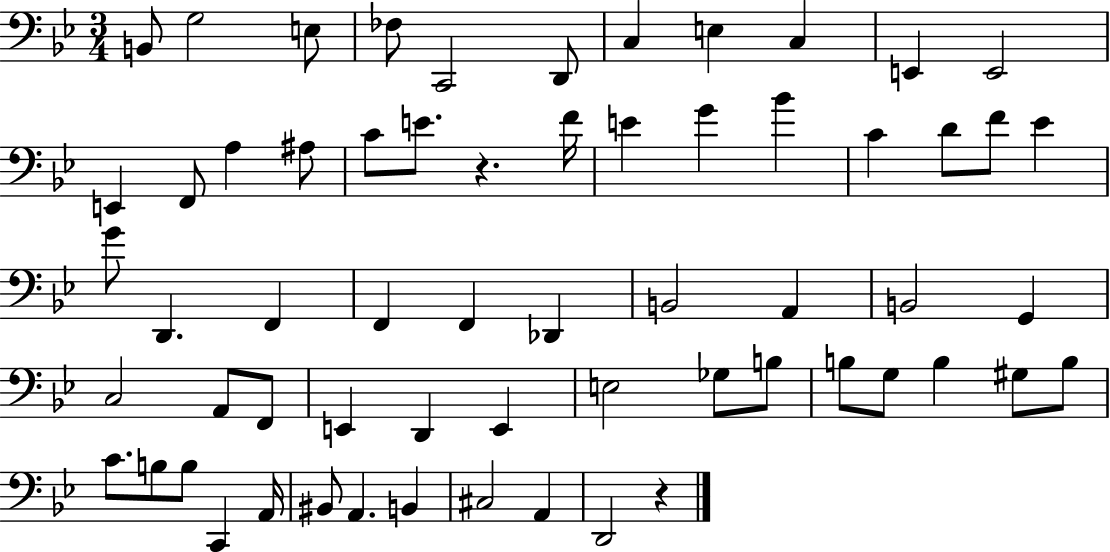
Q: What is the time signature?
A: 3/4